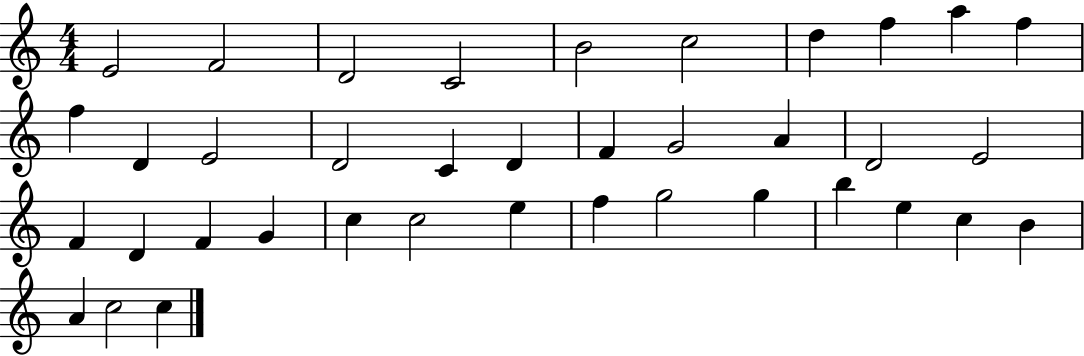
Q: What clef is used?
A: treble